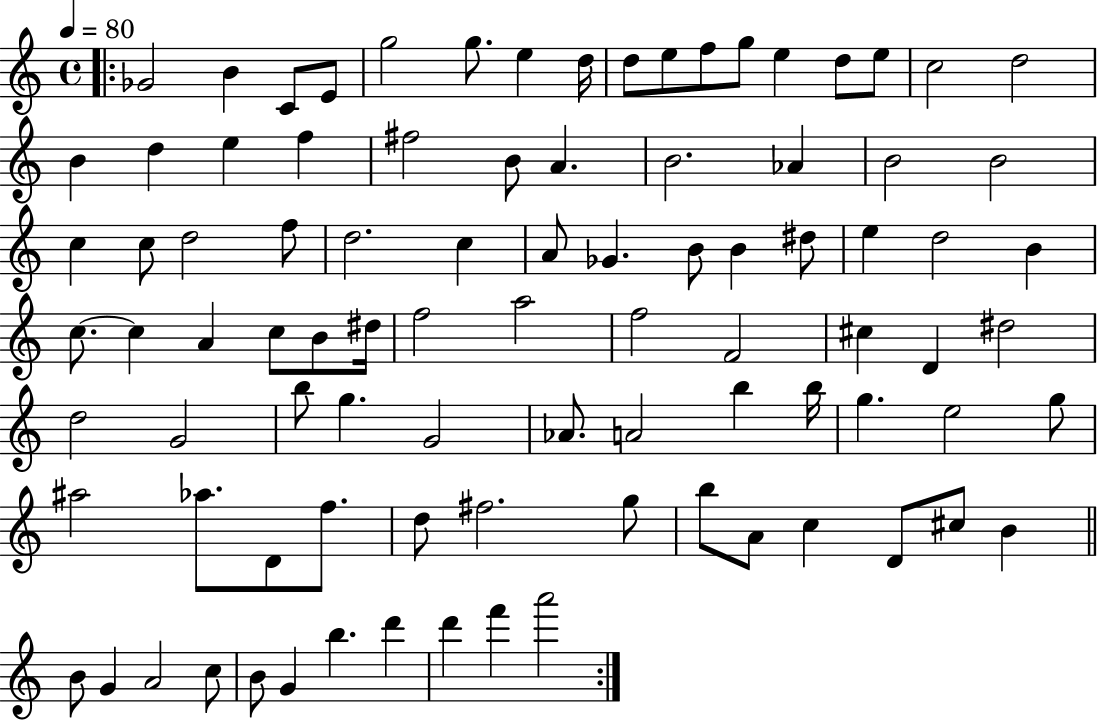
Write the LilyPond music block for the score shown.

{
  \clef treble
  \time 4/4
  \defaultTimeSignature
  \key c \major
  \tempo 4 = 80
  \repeat volta 2 { \bar ".|:" ges'2 b'4 c'8 e'8 | g''2 g''8. e''4 d''16 | d''8 e''8 f''8 g''8 e''4 d''8 e''8 | c''2 d''2 | \break b'4 d''4 e''4 f''4 | fis''2 b'8 a'4. | b'2. aes'4 | b'2 b'2 | \break c''4 c''8 d''2 f''8 | d''2. c''4 | a'8 ges'4. b'8 b'4 dis''8 | e''4 d''2 b'4 | \break c''8.~ c''4 a'4 c''8 b'8 dis''16 | f''2 a''2 | f''2 f'2 | cis''4 d'4 dis''2 | \break d''2 g'2 | b''8 g''4. g'2 | aes'8. a'2 b''4 b''16 | g''4. e''2 g''8 | \break ais''2 aes''8. d'8 f''8. | d''8 fis''2. g''8 | b''8 a'8 c''4 d'8 cis''8 b'4 | \bar "||" \break \key c \major b'8 g'4 a'2 c''8 | b'8 g'4 b''4. d'''4 | d'''4 f'''4 a'''2 | }
}